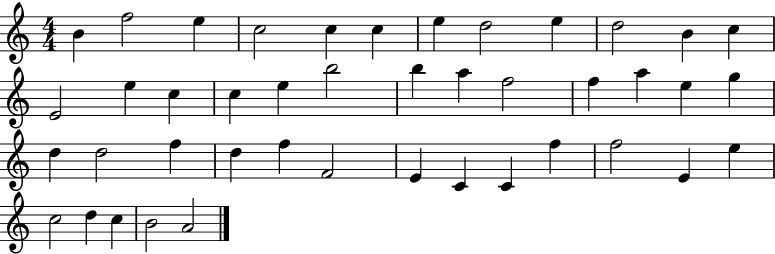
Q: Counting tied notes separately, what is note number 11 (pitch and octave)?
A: B4